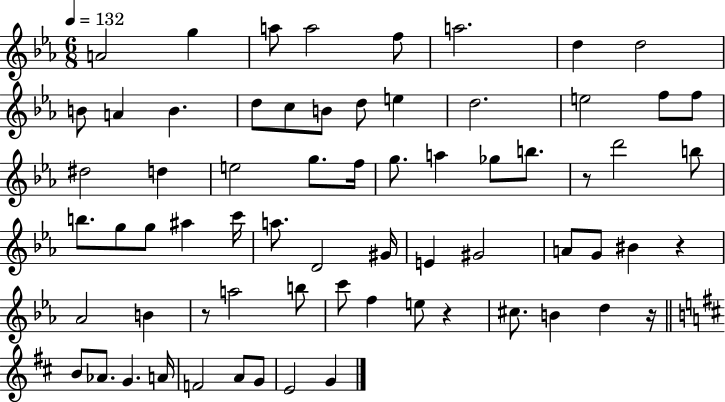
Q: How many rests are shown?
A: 5